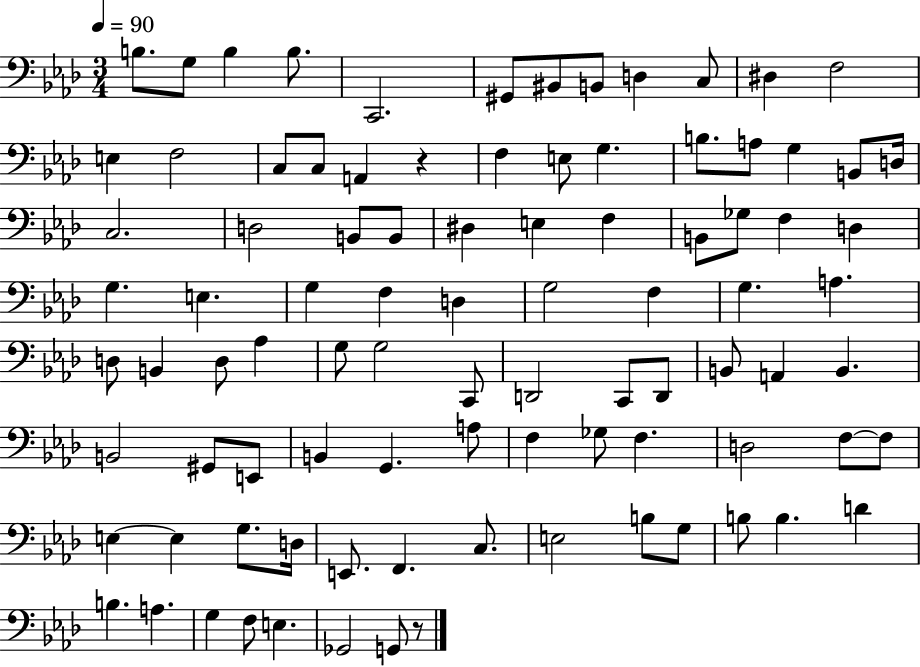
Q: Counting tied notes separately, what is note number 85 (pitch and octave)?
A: A3